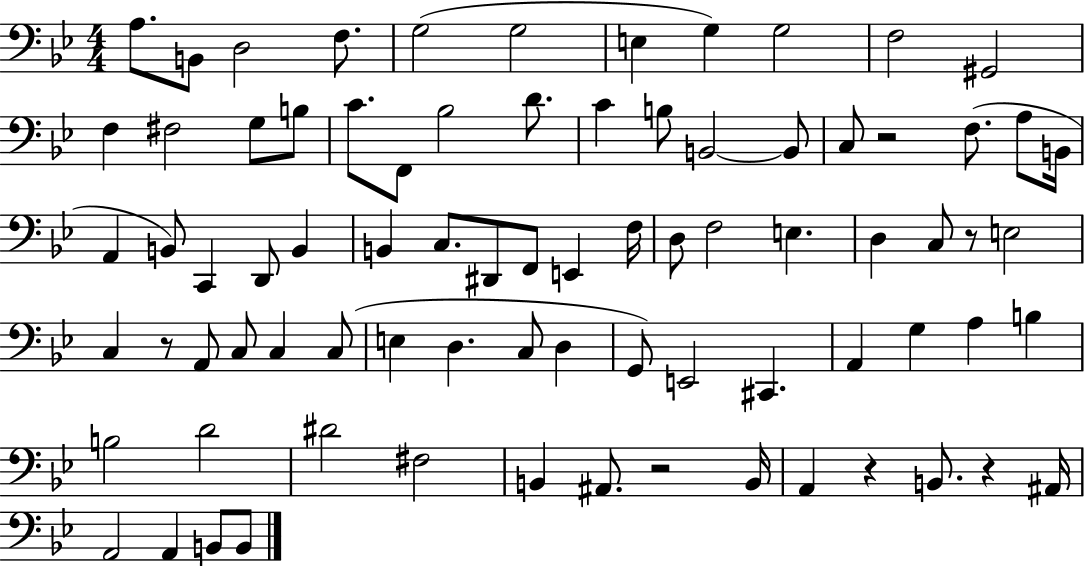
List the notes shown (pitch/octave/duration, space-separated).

A3/e. B2/e D3/h F3/e. G3/h G3/h E3/q G3/q G3/h F3/h G#2/h F3/q F#3/h G3/e B3/e C4/e. F2/e Bb3/h D4/e. C4/q B3/e B2/h B2/e C3/e R/h F3/e. A3/e B2/s A2/q B2/e C2/q D2/e B2/q B2/q C3/e. D#2/e F2/e E2/q F3/s D3/e F3/h E3/q. D3/q C3/e R/e E3/h C3/q R/e A2/e C3/e C3/q C3/e E3/q D3/q. C3/e D3/q G2/e E2/h C#2/q. A2/q G3/q A3/q B3/q B3/h D4/h D#4/h F#3/h B2/q A#2/e. R/h B2/s A2/q R/q B2/e. R/q A#2/s A2/h A2/q B2/e B2/e